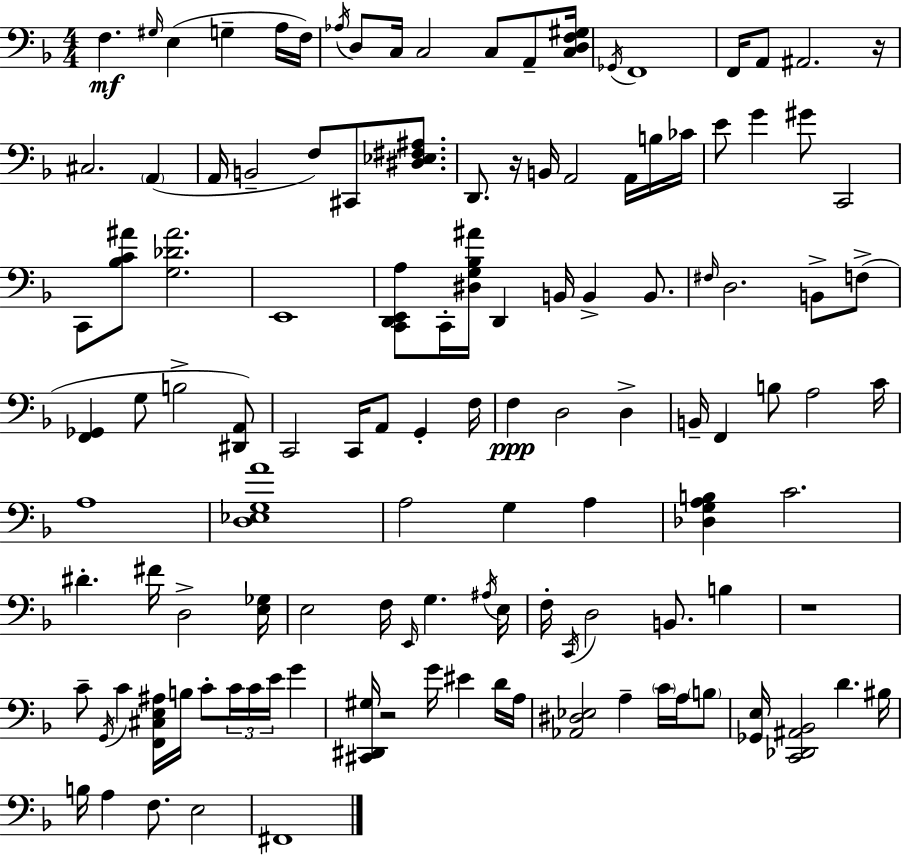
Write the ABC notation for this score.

X:1
T:
M:4/4
L:1/8
K:Dm clef=bass
!mf!F,3 {^G,/2} (E,2 !tenuto!=G,2 A,/2 F,/2) | {/_A,/2} D, C,/2 C,4 C, !tenuto!=A,, [C,D,F,^G,]/2 | {/_G,,/2} F,,8 | F,,/2 A,, ^A,,6 z/2 |
^C,6 (A,,2 | A,,/2 !tenuto!=B,,4 F,) ^C,, [^D,_E,^F,^A,]3/2 | D,,3/2 z/2 =B,,/2 A,,4 A,,/2 =B,/2 _C/2 | E G2 ^G C,,4 |
C,, [B,C^A] [G,_D^A]6 | E,,8 | [C,,D,,E,,A,] .C,,/2 [^D,G,B,^A]/2 =D,,2 =B,,/2 !accent!=B,,2 =B,,3/2 | {^F,/2} D,6 !accent!=B,, (!accent!=F, |
[F,,_G,,]2 =G, !accent!=B,4 [^D,,A,,]) | C,,4 C,,/2 A,, .G,,2 F,/2 | !ppp!F,2 D,4 !accent!D,2 | !tenuto!=B,,/2 F,,2 =B, A,4 C/2 |
A,8 | [D,_E,G,A]8 | A,4 G,2 A,2 | [_D,G,A,=B,]2 C6 |
.^D3 ^F/2 !accent!=D,4 [E,_G,]/2 | E,4 F,/2 {E,,/2} G,3 {/^A,/2} E,/2 | .F,/2 {/C,,/2} D,4 =B,,3/2 =B,2 | z8 |
!tenuto!C {/G,,/2} C2 [F,,^C,E,^A,]/2 =B,/2 .=C (3=C/2 =C/2 E/2 G2 | [^C,,^D,,^G,]/2 z4 =G/2 ^E2 =D/2 A,/2 | [_A,,^D,_E,]4 !tenuto!=A,2 C/2 =A,/2 =B, | [_G,,E,]/2 [C,,_D,,^A,,B,,]4 =D3 ^B,/2 |
=B,/2 A,2 F,3/2 E,4 | ^F,,8 |]